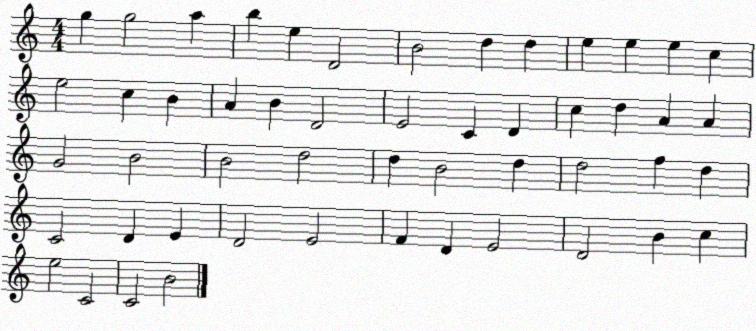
X:1
T:
M:4/4
L:1/8
K:C
g2 g4 a2 | b2 e2 D4 | B4 d2 d2 | e2 e2 e2 c2 |
e4 c2 B2 | A2 B2 D4 | E4 C2 D2 | c2 d2 A2 A2 |
G4 B4 | B4 d4 | d2 B4 d2 | d4 f2 d2 |
C4 D2 E2 | D4 E4 | F2 D2 E4 | D4 B2 c2 |
e4 C4 | C4 B4 |]